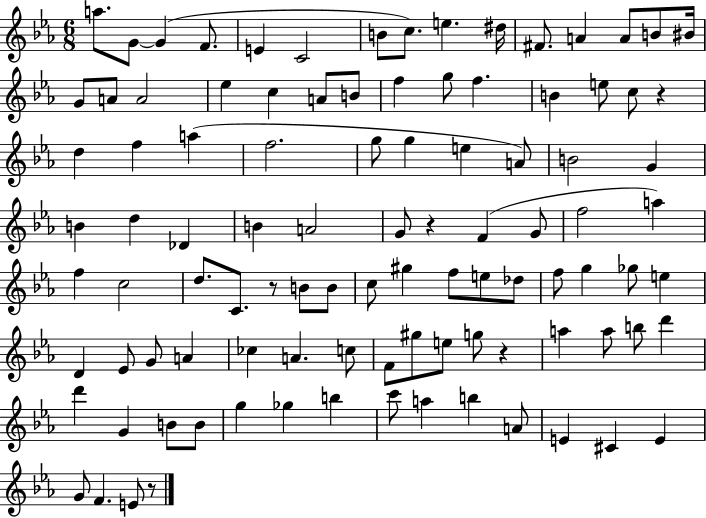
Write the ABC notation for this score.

X:1
T:
M:6/8
L:1/8
K:Eb
=a3/2 G- (G2 F3/2 | =E2 C4 | =B c3/2) =e3 ^d/2 | ^F3/2 =A2 =A =B ^B/2 |
G =A =A4 | e2 c2 =A =B | f2 g f3 | =B2 =e c z2 |
d2 f2 (=a2 | f6 | g g2 =e2 =A) | =B4 G2 |
=B2 d2 _D2 | =B2 =A4 | G z2 (F2 G | f4 =a2) |
f2 c4 | d3/2 C3/2 z =B =B | c ^g2 f =e _d | f g2 _g =e2 |
D2 E G =A2 | _c2 =A3 =c | F ^g =e =g z2 | =a2 =a =b d'2 |
d'2 G2 =B =B | g2 _g2 =b2 | c' =a2 =b2 =A | =E2 ^C2 =E2 |
G F3 =E z |]